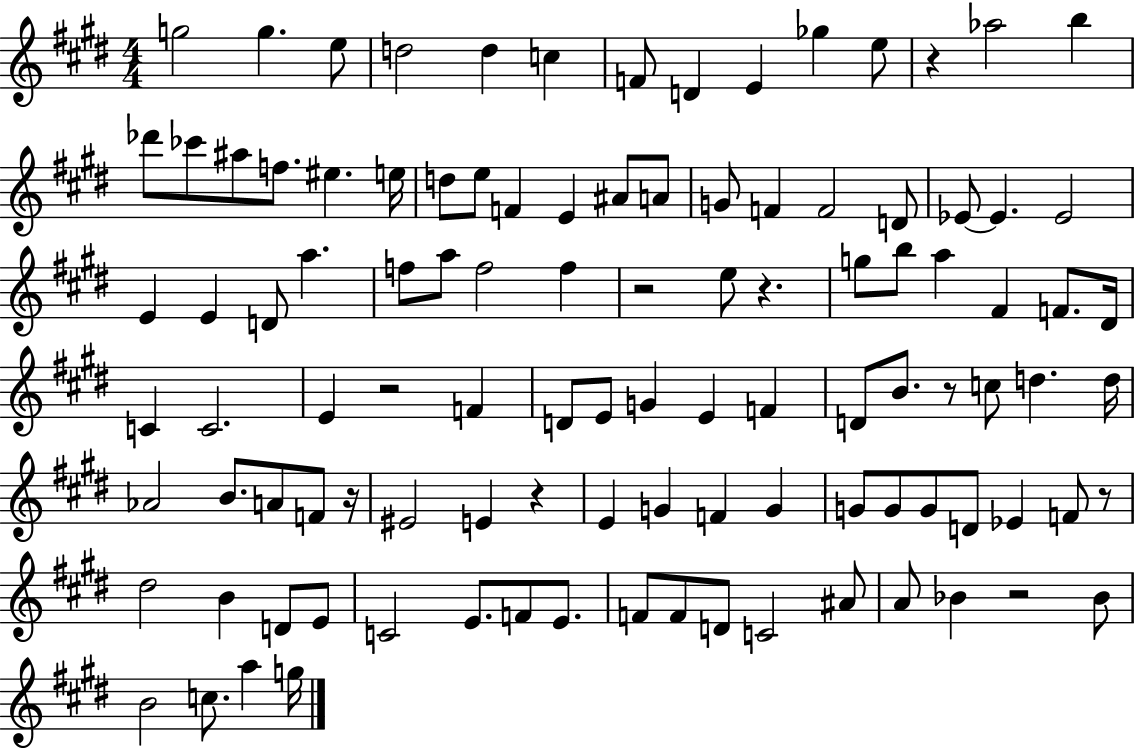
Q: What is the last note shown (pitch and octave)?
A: G5